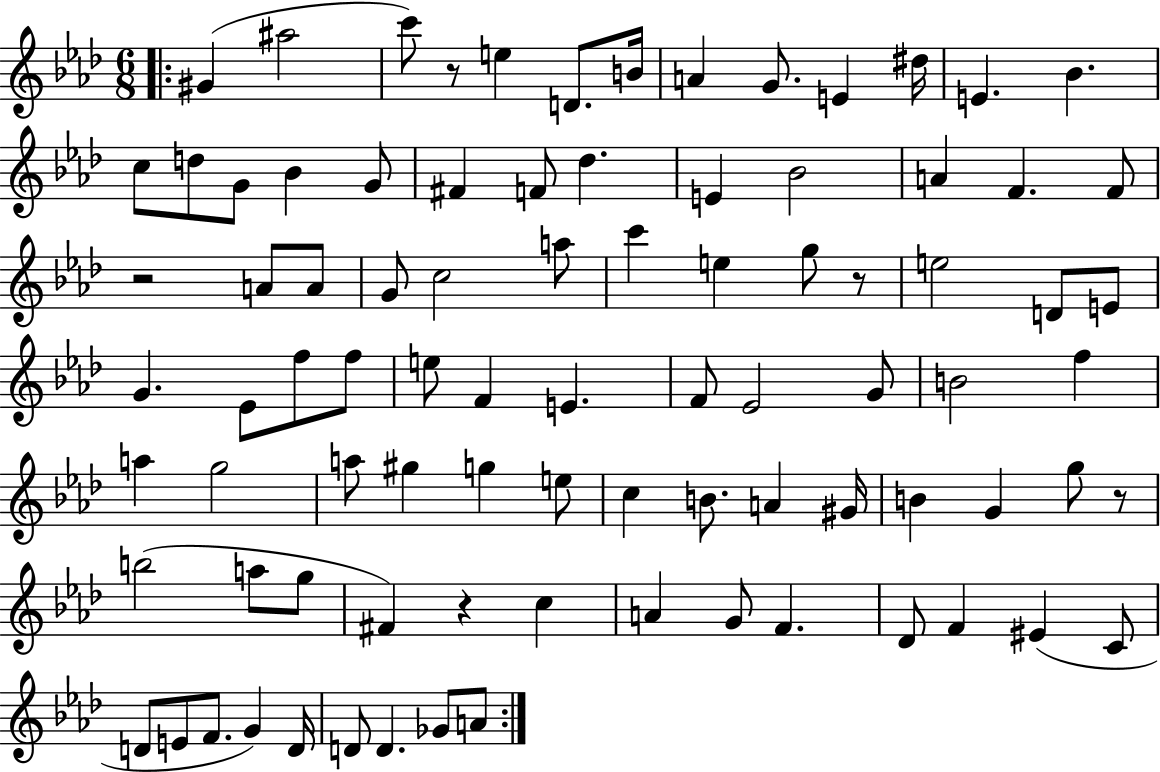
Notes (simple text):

G#4/q A#5/h C6/e R/e E5/q D4/e. B4/s A4/q G4/e. E4/q D#5/s E4/q. Bb4/q. C5/e D5/e G4/e Bb4/q G4/e F#4/q F4/e Db5/q. E4/q Bb4/h A4/q F4/q. F4/e R/h A4/e A4/e G4/e C5/h A5/e C6/q E5/q G5/e R/e E5/h D4/e E4/e G4/q. Eb4/e F5/e F5/e E5/e F4/q E4/q. F4/e Eb4/h G4/e B4/h F5/q A5/q G5/h A5/e G#5/q G5/q E5/e C5/q B4/e. A4/q G#4/s B4/q G4/q G5/e R/e B5/h A5/e G5/e F#4/q R/q C5/q A4/q G4/e F4/q. Db4/e F4/q E#4/q C4/e D4/e E4/e F4/e. G4/q D4/s D4/e D4/q. Gb4/e A4/e